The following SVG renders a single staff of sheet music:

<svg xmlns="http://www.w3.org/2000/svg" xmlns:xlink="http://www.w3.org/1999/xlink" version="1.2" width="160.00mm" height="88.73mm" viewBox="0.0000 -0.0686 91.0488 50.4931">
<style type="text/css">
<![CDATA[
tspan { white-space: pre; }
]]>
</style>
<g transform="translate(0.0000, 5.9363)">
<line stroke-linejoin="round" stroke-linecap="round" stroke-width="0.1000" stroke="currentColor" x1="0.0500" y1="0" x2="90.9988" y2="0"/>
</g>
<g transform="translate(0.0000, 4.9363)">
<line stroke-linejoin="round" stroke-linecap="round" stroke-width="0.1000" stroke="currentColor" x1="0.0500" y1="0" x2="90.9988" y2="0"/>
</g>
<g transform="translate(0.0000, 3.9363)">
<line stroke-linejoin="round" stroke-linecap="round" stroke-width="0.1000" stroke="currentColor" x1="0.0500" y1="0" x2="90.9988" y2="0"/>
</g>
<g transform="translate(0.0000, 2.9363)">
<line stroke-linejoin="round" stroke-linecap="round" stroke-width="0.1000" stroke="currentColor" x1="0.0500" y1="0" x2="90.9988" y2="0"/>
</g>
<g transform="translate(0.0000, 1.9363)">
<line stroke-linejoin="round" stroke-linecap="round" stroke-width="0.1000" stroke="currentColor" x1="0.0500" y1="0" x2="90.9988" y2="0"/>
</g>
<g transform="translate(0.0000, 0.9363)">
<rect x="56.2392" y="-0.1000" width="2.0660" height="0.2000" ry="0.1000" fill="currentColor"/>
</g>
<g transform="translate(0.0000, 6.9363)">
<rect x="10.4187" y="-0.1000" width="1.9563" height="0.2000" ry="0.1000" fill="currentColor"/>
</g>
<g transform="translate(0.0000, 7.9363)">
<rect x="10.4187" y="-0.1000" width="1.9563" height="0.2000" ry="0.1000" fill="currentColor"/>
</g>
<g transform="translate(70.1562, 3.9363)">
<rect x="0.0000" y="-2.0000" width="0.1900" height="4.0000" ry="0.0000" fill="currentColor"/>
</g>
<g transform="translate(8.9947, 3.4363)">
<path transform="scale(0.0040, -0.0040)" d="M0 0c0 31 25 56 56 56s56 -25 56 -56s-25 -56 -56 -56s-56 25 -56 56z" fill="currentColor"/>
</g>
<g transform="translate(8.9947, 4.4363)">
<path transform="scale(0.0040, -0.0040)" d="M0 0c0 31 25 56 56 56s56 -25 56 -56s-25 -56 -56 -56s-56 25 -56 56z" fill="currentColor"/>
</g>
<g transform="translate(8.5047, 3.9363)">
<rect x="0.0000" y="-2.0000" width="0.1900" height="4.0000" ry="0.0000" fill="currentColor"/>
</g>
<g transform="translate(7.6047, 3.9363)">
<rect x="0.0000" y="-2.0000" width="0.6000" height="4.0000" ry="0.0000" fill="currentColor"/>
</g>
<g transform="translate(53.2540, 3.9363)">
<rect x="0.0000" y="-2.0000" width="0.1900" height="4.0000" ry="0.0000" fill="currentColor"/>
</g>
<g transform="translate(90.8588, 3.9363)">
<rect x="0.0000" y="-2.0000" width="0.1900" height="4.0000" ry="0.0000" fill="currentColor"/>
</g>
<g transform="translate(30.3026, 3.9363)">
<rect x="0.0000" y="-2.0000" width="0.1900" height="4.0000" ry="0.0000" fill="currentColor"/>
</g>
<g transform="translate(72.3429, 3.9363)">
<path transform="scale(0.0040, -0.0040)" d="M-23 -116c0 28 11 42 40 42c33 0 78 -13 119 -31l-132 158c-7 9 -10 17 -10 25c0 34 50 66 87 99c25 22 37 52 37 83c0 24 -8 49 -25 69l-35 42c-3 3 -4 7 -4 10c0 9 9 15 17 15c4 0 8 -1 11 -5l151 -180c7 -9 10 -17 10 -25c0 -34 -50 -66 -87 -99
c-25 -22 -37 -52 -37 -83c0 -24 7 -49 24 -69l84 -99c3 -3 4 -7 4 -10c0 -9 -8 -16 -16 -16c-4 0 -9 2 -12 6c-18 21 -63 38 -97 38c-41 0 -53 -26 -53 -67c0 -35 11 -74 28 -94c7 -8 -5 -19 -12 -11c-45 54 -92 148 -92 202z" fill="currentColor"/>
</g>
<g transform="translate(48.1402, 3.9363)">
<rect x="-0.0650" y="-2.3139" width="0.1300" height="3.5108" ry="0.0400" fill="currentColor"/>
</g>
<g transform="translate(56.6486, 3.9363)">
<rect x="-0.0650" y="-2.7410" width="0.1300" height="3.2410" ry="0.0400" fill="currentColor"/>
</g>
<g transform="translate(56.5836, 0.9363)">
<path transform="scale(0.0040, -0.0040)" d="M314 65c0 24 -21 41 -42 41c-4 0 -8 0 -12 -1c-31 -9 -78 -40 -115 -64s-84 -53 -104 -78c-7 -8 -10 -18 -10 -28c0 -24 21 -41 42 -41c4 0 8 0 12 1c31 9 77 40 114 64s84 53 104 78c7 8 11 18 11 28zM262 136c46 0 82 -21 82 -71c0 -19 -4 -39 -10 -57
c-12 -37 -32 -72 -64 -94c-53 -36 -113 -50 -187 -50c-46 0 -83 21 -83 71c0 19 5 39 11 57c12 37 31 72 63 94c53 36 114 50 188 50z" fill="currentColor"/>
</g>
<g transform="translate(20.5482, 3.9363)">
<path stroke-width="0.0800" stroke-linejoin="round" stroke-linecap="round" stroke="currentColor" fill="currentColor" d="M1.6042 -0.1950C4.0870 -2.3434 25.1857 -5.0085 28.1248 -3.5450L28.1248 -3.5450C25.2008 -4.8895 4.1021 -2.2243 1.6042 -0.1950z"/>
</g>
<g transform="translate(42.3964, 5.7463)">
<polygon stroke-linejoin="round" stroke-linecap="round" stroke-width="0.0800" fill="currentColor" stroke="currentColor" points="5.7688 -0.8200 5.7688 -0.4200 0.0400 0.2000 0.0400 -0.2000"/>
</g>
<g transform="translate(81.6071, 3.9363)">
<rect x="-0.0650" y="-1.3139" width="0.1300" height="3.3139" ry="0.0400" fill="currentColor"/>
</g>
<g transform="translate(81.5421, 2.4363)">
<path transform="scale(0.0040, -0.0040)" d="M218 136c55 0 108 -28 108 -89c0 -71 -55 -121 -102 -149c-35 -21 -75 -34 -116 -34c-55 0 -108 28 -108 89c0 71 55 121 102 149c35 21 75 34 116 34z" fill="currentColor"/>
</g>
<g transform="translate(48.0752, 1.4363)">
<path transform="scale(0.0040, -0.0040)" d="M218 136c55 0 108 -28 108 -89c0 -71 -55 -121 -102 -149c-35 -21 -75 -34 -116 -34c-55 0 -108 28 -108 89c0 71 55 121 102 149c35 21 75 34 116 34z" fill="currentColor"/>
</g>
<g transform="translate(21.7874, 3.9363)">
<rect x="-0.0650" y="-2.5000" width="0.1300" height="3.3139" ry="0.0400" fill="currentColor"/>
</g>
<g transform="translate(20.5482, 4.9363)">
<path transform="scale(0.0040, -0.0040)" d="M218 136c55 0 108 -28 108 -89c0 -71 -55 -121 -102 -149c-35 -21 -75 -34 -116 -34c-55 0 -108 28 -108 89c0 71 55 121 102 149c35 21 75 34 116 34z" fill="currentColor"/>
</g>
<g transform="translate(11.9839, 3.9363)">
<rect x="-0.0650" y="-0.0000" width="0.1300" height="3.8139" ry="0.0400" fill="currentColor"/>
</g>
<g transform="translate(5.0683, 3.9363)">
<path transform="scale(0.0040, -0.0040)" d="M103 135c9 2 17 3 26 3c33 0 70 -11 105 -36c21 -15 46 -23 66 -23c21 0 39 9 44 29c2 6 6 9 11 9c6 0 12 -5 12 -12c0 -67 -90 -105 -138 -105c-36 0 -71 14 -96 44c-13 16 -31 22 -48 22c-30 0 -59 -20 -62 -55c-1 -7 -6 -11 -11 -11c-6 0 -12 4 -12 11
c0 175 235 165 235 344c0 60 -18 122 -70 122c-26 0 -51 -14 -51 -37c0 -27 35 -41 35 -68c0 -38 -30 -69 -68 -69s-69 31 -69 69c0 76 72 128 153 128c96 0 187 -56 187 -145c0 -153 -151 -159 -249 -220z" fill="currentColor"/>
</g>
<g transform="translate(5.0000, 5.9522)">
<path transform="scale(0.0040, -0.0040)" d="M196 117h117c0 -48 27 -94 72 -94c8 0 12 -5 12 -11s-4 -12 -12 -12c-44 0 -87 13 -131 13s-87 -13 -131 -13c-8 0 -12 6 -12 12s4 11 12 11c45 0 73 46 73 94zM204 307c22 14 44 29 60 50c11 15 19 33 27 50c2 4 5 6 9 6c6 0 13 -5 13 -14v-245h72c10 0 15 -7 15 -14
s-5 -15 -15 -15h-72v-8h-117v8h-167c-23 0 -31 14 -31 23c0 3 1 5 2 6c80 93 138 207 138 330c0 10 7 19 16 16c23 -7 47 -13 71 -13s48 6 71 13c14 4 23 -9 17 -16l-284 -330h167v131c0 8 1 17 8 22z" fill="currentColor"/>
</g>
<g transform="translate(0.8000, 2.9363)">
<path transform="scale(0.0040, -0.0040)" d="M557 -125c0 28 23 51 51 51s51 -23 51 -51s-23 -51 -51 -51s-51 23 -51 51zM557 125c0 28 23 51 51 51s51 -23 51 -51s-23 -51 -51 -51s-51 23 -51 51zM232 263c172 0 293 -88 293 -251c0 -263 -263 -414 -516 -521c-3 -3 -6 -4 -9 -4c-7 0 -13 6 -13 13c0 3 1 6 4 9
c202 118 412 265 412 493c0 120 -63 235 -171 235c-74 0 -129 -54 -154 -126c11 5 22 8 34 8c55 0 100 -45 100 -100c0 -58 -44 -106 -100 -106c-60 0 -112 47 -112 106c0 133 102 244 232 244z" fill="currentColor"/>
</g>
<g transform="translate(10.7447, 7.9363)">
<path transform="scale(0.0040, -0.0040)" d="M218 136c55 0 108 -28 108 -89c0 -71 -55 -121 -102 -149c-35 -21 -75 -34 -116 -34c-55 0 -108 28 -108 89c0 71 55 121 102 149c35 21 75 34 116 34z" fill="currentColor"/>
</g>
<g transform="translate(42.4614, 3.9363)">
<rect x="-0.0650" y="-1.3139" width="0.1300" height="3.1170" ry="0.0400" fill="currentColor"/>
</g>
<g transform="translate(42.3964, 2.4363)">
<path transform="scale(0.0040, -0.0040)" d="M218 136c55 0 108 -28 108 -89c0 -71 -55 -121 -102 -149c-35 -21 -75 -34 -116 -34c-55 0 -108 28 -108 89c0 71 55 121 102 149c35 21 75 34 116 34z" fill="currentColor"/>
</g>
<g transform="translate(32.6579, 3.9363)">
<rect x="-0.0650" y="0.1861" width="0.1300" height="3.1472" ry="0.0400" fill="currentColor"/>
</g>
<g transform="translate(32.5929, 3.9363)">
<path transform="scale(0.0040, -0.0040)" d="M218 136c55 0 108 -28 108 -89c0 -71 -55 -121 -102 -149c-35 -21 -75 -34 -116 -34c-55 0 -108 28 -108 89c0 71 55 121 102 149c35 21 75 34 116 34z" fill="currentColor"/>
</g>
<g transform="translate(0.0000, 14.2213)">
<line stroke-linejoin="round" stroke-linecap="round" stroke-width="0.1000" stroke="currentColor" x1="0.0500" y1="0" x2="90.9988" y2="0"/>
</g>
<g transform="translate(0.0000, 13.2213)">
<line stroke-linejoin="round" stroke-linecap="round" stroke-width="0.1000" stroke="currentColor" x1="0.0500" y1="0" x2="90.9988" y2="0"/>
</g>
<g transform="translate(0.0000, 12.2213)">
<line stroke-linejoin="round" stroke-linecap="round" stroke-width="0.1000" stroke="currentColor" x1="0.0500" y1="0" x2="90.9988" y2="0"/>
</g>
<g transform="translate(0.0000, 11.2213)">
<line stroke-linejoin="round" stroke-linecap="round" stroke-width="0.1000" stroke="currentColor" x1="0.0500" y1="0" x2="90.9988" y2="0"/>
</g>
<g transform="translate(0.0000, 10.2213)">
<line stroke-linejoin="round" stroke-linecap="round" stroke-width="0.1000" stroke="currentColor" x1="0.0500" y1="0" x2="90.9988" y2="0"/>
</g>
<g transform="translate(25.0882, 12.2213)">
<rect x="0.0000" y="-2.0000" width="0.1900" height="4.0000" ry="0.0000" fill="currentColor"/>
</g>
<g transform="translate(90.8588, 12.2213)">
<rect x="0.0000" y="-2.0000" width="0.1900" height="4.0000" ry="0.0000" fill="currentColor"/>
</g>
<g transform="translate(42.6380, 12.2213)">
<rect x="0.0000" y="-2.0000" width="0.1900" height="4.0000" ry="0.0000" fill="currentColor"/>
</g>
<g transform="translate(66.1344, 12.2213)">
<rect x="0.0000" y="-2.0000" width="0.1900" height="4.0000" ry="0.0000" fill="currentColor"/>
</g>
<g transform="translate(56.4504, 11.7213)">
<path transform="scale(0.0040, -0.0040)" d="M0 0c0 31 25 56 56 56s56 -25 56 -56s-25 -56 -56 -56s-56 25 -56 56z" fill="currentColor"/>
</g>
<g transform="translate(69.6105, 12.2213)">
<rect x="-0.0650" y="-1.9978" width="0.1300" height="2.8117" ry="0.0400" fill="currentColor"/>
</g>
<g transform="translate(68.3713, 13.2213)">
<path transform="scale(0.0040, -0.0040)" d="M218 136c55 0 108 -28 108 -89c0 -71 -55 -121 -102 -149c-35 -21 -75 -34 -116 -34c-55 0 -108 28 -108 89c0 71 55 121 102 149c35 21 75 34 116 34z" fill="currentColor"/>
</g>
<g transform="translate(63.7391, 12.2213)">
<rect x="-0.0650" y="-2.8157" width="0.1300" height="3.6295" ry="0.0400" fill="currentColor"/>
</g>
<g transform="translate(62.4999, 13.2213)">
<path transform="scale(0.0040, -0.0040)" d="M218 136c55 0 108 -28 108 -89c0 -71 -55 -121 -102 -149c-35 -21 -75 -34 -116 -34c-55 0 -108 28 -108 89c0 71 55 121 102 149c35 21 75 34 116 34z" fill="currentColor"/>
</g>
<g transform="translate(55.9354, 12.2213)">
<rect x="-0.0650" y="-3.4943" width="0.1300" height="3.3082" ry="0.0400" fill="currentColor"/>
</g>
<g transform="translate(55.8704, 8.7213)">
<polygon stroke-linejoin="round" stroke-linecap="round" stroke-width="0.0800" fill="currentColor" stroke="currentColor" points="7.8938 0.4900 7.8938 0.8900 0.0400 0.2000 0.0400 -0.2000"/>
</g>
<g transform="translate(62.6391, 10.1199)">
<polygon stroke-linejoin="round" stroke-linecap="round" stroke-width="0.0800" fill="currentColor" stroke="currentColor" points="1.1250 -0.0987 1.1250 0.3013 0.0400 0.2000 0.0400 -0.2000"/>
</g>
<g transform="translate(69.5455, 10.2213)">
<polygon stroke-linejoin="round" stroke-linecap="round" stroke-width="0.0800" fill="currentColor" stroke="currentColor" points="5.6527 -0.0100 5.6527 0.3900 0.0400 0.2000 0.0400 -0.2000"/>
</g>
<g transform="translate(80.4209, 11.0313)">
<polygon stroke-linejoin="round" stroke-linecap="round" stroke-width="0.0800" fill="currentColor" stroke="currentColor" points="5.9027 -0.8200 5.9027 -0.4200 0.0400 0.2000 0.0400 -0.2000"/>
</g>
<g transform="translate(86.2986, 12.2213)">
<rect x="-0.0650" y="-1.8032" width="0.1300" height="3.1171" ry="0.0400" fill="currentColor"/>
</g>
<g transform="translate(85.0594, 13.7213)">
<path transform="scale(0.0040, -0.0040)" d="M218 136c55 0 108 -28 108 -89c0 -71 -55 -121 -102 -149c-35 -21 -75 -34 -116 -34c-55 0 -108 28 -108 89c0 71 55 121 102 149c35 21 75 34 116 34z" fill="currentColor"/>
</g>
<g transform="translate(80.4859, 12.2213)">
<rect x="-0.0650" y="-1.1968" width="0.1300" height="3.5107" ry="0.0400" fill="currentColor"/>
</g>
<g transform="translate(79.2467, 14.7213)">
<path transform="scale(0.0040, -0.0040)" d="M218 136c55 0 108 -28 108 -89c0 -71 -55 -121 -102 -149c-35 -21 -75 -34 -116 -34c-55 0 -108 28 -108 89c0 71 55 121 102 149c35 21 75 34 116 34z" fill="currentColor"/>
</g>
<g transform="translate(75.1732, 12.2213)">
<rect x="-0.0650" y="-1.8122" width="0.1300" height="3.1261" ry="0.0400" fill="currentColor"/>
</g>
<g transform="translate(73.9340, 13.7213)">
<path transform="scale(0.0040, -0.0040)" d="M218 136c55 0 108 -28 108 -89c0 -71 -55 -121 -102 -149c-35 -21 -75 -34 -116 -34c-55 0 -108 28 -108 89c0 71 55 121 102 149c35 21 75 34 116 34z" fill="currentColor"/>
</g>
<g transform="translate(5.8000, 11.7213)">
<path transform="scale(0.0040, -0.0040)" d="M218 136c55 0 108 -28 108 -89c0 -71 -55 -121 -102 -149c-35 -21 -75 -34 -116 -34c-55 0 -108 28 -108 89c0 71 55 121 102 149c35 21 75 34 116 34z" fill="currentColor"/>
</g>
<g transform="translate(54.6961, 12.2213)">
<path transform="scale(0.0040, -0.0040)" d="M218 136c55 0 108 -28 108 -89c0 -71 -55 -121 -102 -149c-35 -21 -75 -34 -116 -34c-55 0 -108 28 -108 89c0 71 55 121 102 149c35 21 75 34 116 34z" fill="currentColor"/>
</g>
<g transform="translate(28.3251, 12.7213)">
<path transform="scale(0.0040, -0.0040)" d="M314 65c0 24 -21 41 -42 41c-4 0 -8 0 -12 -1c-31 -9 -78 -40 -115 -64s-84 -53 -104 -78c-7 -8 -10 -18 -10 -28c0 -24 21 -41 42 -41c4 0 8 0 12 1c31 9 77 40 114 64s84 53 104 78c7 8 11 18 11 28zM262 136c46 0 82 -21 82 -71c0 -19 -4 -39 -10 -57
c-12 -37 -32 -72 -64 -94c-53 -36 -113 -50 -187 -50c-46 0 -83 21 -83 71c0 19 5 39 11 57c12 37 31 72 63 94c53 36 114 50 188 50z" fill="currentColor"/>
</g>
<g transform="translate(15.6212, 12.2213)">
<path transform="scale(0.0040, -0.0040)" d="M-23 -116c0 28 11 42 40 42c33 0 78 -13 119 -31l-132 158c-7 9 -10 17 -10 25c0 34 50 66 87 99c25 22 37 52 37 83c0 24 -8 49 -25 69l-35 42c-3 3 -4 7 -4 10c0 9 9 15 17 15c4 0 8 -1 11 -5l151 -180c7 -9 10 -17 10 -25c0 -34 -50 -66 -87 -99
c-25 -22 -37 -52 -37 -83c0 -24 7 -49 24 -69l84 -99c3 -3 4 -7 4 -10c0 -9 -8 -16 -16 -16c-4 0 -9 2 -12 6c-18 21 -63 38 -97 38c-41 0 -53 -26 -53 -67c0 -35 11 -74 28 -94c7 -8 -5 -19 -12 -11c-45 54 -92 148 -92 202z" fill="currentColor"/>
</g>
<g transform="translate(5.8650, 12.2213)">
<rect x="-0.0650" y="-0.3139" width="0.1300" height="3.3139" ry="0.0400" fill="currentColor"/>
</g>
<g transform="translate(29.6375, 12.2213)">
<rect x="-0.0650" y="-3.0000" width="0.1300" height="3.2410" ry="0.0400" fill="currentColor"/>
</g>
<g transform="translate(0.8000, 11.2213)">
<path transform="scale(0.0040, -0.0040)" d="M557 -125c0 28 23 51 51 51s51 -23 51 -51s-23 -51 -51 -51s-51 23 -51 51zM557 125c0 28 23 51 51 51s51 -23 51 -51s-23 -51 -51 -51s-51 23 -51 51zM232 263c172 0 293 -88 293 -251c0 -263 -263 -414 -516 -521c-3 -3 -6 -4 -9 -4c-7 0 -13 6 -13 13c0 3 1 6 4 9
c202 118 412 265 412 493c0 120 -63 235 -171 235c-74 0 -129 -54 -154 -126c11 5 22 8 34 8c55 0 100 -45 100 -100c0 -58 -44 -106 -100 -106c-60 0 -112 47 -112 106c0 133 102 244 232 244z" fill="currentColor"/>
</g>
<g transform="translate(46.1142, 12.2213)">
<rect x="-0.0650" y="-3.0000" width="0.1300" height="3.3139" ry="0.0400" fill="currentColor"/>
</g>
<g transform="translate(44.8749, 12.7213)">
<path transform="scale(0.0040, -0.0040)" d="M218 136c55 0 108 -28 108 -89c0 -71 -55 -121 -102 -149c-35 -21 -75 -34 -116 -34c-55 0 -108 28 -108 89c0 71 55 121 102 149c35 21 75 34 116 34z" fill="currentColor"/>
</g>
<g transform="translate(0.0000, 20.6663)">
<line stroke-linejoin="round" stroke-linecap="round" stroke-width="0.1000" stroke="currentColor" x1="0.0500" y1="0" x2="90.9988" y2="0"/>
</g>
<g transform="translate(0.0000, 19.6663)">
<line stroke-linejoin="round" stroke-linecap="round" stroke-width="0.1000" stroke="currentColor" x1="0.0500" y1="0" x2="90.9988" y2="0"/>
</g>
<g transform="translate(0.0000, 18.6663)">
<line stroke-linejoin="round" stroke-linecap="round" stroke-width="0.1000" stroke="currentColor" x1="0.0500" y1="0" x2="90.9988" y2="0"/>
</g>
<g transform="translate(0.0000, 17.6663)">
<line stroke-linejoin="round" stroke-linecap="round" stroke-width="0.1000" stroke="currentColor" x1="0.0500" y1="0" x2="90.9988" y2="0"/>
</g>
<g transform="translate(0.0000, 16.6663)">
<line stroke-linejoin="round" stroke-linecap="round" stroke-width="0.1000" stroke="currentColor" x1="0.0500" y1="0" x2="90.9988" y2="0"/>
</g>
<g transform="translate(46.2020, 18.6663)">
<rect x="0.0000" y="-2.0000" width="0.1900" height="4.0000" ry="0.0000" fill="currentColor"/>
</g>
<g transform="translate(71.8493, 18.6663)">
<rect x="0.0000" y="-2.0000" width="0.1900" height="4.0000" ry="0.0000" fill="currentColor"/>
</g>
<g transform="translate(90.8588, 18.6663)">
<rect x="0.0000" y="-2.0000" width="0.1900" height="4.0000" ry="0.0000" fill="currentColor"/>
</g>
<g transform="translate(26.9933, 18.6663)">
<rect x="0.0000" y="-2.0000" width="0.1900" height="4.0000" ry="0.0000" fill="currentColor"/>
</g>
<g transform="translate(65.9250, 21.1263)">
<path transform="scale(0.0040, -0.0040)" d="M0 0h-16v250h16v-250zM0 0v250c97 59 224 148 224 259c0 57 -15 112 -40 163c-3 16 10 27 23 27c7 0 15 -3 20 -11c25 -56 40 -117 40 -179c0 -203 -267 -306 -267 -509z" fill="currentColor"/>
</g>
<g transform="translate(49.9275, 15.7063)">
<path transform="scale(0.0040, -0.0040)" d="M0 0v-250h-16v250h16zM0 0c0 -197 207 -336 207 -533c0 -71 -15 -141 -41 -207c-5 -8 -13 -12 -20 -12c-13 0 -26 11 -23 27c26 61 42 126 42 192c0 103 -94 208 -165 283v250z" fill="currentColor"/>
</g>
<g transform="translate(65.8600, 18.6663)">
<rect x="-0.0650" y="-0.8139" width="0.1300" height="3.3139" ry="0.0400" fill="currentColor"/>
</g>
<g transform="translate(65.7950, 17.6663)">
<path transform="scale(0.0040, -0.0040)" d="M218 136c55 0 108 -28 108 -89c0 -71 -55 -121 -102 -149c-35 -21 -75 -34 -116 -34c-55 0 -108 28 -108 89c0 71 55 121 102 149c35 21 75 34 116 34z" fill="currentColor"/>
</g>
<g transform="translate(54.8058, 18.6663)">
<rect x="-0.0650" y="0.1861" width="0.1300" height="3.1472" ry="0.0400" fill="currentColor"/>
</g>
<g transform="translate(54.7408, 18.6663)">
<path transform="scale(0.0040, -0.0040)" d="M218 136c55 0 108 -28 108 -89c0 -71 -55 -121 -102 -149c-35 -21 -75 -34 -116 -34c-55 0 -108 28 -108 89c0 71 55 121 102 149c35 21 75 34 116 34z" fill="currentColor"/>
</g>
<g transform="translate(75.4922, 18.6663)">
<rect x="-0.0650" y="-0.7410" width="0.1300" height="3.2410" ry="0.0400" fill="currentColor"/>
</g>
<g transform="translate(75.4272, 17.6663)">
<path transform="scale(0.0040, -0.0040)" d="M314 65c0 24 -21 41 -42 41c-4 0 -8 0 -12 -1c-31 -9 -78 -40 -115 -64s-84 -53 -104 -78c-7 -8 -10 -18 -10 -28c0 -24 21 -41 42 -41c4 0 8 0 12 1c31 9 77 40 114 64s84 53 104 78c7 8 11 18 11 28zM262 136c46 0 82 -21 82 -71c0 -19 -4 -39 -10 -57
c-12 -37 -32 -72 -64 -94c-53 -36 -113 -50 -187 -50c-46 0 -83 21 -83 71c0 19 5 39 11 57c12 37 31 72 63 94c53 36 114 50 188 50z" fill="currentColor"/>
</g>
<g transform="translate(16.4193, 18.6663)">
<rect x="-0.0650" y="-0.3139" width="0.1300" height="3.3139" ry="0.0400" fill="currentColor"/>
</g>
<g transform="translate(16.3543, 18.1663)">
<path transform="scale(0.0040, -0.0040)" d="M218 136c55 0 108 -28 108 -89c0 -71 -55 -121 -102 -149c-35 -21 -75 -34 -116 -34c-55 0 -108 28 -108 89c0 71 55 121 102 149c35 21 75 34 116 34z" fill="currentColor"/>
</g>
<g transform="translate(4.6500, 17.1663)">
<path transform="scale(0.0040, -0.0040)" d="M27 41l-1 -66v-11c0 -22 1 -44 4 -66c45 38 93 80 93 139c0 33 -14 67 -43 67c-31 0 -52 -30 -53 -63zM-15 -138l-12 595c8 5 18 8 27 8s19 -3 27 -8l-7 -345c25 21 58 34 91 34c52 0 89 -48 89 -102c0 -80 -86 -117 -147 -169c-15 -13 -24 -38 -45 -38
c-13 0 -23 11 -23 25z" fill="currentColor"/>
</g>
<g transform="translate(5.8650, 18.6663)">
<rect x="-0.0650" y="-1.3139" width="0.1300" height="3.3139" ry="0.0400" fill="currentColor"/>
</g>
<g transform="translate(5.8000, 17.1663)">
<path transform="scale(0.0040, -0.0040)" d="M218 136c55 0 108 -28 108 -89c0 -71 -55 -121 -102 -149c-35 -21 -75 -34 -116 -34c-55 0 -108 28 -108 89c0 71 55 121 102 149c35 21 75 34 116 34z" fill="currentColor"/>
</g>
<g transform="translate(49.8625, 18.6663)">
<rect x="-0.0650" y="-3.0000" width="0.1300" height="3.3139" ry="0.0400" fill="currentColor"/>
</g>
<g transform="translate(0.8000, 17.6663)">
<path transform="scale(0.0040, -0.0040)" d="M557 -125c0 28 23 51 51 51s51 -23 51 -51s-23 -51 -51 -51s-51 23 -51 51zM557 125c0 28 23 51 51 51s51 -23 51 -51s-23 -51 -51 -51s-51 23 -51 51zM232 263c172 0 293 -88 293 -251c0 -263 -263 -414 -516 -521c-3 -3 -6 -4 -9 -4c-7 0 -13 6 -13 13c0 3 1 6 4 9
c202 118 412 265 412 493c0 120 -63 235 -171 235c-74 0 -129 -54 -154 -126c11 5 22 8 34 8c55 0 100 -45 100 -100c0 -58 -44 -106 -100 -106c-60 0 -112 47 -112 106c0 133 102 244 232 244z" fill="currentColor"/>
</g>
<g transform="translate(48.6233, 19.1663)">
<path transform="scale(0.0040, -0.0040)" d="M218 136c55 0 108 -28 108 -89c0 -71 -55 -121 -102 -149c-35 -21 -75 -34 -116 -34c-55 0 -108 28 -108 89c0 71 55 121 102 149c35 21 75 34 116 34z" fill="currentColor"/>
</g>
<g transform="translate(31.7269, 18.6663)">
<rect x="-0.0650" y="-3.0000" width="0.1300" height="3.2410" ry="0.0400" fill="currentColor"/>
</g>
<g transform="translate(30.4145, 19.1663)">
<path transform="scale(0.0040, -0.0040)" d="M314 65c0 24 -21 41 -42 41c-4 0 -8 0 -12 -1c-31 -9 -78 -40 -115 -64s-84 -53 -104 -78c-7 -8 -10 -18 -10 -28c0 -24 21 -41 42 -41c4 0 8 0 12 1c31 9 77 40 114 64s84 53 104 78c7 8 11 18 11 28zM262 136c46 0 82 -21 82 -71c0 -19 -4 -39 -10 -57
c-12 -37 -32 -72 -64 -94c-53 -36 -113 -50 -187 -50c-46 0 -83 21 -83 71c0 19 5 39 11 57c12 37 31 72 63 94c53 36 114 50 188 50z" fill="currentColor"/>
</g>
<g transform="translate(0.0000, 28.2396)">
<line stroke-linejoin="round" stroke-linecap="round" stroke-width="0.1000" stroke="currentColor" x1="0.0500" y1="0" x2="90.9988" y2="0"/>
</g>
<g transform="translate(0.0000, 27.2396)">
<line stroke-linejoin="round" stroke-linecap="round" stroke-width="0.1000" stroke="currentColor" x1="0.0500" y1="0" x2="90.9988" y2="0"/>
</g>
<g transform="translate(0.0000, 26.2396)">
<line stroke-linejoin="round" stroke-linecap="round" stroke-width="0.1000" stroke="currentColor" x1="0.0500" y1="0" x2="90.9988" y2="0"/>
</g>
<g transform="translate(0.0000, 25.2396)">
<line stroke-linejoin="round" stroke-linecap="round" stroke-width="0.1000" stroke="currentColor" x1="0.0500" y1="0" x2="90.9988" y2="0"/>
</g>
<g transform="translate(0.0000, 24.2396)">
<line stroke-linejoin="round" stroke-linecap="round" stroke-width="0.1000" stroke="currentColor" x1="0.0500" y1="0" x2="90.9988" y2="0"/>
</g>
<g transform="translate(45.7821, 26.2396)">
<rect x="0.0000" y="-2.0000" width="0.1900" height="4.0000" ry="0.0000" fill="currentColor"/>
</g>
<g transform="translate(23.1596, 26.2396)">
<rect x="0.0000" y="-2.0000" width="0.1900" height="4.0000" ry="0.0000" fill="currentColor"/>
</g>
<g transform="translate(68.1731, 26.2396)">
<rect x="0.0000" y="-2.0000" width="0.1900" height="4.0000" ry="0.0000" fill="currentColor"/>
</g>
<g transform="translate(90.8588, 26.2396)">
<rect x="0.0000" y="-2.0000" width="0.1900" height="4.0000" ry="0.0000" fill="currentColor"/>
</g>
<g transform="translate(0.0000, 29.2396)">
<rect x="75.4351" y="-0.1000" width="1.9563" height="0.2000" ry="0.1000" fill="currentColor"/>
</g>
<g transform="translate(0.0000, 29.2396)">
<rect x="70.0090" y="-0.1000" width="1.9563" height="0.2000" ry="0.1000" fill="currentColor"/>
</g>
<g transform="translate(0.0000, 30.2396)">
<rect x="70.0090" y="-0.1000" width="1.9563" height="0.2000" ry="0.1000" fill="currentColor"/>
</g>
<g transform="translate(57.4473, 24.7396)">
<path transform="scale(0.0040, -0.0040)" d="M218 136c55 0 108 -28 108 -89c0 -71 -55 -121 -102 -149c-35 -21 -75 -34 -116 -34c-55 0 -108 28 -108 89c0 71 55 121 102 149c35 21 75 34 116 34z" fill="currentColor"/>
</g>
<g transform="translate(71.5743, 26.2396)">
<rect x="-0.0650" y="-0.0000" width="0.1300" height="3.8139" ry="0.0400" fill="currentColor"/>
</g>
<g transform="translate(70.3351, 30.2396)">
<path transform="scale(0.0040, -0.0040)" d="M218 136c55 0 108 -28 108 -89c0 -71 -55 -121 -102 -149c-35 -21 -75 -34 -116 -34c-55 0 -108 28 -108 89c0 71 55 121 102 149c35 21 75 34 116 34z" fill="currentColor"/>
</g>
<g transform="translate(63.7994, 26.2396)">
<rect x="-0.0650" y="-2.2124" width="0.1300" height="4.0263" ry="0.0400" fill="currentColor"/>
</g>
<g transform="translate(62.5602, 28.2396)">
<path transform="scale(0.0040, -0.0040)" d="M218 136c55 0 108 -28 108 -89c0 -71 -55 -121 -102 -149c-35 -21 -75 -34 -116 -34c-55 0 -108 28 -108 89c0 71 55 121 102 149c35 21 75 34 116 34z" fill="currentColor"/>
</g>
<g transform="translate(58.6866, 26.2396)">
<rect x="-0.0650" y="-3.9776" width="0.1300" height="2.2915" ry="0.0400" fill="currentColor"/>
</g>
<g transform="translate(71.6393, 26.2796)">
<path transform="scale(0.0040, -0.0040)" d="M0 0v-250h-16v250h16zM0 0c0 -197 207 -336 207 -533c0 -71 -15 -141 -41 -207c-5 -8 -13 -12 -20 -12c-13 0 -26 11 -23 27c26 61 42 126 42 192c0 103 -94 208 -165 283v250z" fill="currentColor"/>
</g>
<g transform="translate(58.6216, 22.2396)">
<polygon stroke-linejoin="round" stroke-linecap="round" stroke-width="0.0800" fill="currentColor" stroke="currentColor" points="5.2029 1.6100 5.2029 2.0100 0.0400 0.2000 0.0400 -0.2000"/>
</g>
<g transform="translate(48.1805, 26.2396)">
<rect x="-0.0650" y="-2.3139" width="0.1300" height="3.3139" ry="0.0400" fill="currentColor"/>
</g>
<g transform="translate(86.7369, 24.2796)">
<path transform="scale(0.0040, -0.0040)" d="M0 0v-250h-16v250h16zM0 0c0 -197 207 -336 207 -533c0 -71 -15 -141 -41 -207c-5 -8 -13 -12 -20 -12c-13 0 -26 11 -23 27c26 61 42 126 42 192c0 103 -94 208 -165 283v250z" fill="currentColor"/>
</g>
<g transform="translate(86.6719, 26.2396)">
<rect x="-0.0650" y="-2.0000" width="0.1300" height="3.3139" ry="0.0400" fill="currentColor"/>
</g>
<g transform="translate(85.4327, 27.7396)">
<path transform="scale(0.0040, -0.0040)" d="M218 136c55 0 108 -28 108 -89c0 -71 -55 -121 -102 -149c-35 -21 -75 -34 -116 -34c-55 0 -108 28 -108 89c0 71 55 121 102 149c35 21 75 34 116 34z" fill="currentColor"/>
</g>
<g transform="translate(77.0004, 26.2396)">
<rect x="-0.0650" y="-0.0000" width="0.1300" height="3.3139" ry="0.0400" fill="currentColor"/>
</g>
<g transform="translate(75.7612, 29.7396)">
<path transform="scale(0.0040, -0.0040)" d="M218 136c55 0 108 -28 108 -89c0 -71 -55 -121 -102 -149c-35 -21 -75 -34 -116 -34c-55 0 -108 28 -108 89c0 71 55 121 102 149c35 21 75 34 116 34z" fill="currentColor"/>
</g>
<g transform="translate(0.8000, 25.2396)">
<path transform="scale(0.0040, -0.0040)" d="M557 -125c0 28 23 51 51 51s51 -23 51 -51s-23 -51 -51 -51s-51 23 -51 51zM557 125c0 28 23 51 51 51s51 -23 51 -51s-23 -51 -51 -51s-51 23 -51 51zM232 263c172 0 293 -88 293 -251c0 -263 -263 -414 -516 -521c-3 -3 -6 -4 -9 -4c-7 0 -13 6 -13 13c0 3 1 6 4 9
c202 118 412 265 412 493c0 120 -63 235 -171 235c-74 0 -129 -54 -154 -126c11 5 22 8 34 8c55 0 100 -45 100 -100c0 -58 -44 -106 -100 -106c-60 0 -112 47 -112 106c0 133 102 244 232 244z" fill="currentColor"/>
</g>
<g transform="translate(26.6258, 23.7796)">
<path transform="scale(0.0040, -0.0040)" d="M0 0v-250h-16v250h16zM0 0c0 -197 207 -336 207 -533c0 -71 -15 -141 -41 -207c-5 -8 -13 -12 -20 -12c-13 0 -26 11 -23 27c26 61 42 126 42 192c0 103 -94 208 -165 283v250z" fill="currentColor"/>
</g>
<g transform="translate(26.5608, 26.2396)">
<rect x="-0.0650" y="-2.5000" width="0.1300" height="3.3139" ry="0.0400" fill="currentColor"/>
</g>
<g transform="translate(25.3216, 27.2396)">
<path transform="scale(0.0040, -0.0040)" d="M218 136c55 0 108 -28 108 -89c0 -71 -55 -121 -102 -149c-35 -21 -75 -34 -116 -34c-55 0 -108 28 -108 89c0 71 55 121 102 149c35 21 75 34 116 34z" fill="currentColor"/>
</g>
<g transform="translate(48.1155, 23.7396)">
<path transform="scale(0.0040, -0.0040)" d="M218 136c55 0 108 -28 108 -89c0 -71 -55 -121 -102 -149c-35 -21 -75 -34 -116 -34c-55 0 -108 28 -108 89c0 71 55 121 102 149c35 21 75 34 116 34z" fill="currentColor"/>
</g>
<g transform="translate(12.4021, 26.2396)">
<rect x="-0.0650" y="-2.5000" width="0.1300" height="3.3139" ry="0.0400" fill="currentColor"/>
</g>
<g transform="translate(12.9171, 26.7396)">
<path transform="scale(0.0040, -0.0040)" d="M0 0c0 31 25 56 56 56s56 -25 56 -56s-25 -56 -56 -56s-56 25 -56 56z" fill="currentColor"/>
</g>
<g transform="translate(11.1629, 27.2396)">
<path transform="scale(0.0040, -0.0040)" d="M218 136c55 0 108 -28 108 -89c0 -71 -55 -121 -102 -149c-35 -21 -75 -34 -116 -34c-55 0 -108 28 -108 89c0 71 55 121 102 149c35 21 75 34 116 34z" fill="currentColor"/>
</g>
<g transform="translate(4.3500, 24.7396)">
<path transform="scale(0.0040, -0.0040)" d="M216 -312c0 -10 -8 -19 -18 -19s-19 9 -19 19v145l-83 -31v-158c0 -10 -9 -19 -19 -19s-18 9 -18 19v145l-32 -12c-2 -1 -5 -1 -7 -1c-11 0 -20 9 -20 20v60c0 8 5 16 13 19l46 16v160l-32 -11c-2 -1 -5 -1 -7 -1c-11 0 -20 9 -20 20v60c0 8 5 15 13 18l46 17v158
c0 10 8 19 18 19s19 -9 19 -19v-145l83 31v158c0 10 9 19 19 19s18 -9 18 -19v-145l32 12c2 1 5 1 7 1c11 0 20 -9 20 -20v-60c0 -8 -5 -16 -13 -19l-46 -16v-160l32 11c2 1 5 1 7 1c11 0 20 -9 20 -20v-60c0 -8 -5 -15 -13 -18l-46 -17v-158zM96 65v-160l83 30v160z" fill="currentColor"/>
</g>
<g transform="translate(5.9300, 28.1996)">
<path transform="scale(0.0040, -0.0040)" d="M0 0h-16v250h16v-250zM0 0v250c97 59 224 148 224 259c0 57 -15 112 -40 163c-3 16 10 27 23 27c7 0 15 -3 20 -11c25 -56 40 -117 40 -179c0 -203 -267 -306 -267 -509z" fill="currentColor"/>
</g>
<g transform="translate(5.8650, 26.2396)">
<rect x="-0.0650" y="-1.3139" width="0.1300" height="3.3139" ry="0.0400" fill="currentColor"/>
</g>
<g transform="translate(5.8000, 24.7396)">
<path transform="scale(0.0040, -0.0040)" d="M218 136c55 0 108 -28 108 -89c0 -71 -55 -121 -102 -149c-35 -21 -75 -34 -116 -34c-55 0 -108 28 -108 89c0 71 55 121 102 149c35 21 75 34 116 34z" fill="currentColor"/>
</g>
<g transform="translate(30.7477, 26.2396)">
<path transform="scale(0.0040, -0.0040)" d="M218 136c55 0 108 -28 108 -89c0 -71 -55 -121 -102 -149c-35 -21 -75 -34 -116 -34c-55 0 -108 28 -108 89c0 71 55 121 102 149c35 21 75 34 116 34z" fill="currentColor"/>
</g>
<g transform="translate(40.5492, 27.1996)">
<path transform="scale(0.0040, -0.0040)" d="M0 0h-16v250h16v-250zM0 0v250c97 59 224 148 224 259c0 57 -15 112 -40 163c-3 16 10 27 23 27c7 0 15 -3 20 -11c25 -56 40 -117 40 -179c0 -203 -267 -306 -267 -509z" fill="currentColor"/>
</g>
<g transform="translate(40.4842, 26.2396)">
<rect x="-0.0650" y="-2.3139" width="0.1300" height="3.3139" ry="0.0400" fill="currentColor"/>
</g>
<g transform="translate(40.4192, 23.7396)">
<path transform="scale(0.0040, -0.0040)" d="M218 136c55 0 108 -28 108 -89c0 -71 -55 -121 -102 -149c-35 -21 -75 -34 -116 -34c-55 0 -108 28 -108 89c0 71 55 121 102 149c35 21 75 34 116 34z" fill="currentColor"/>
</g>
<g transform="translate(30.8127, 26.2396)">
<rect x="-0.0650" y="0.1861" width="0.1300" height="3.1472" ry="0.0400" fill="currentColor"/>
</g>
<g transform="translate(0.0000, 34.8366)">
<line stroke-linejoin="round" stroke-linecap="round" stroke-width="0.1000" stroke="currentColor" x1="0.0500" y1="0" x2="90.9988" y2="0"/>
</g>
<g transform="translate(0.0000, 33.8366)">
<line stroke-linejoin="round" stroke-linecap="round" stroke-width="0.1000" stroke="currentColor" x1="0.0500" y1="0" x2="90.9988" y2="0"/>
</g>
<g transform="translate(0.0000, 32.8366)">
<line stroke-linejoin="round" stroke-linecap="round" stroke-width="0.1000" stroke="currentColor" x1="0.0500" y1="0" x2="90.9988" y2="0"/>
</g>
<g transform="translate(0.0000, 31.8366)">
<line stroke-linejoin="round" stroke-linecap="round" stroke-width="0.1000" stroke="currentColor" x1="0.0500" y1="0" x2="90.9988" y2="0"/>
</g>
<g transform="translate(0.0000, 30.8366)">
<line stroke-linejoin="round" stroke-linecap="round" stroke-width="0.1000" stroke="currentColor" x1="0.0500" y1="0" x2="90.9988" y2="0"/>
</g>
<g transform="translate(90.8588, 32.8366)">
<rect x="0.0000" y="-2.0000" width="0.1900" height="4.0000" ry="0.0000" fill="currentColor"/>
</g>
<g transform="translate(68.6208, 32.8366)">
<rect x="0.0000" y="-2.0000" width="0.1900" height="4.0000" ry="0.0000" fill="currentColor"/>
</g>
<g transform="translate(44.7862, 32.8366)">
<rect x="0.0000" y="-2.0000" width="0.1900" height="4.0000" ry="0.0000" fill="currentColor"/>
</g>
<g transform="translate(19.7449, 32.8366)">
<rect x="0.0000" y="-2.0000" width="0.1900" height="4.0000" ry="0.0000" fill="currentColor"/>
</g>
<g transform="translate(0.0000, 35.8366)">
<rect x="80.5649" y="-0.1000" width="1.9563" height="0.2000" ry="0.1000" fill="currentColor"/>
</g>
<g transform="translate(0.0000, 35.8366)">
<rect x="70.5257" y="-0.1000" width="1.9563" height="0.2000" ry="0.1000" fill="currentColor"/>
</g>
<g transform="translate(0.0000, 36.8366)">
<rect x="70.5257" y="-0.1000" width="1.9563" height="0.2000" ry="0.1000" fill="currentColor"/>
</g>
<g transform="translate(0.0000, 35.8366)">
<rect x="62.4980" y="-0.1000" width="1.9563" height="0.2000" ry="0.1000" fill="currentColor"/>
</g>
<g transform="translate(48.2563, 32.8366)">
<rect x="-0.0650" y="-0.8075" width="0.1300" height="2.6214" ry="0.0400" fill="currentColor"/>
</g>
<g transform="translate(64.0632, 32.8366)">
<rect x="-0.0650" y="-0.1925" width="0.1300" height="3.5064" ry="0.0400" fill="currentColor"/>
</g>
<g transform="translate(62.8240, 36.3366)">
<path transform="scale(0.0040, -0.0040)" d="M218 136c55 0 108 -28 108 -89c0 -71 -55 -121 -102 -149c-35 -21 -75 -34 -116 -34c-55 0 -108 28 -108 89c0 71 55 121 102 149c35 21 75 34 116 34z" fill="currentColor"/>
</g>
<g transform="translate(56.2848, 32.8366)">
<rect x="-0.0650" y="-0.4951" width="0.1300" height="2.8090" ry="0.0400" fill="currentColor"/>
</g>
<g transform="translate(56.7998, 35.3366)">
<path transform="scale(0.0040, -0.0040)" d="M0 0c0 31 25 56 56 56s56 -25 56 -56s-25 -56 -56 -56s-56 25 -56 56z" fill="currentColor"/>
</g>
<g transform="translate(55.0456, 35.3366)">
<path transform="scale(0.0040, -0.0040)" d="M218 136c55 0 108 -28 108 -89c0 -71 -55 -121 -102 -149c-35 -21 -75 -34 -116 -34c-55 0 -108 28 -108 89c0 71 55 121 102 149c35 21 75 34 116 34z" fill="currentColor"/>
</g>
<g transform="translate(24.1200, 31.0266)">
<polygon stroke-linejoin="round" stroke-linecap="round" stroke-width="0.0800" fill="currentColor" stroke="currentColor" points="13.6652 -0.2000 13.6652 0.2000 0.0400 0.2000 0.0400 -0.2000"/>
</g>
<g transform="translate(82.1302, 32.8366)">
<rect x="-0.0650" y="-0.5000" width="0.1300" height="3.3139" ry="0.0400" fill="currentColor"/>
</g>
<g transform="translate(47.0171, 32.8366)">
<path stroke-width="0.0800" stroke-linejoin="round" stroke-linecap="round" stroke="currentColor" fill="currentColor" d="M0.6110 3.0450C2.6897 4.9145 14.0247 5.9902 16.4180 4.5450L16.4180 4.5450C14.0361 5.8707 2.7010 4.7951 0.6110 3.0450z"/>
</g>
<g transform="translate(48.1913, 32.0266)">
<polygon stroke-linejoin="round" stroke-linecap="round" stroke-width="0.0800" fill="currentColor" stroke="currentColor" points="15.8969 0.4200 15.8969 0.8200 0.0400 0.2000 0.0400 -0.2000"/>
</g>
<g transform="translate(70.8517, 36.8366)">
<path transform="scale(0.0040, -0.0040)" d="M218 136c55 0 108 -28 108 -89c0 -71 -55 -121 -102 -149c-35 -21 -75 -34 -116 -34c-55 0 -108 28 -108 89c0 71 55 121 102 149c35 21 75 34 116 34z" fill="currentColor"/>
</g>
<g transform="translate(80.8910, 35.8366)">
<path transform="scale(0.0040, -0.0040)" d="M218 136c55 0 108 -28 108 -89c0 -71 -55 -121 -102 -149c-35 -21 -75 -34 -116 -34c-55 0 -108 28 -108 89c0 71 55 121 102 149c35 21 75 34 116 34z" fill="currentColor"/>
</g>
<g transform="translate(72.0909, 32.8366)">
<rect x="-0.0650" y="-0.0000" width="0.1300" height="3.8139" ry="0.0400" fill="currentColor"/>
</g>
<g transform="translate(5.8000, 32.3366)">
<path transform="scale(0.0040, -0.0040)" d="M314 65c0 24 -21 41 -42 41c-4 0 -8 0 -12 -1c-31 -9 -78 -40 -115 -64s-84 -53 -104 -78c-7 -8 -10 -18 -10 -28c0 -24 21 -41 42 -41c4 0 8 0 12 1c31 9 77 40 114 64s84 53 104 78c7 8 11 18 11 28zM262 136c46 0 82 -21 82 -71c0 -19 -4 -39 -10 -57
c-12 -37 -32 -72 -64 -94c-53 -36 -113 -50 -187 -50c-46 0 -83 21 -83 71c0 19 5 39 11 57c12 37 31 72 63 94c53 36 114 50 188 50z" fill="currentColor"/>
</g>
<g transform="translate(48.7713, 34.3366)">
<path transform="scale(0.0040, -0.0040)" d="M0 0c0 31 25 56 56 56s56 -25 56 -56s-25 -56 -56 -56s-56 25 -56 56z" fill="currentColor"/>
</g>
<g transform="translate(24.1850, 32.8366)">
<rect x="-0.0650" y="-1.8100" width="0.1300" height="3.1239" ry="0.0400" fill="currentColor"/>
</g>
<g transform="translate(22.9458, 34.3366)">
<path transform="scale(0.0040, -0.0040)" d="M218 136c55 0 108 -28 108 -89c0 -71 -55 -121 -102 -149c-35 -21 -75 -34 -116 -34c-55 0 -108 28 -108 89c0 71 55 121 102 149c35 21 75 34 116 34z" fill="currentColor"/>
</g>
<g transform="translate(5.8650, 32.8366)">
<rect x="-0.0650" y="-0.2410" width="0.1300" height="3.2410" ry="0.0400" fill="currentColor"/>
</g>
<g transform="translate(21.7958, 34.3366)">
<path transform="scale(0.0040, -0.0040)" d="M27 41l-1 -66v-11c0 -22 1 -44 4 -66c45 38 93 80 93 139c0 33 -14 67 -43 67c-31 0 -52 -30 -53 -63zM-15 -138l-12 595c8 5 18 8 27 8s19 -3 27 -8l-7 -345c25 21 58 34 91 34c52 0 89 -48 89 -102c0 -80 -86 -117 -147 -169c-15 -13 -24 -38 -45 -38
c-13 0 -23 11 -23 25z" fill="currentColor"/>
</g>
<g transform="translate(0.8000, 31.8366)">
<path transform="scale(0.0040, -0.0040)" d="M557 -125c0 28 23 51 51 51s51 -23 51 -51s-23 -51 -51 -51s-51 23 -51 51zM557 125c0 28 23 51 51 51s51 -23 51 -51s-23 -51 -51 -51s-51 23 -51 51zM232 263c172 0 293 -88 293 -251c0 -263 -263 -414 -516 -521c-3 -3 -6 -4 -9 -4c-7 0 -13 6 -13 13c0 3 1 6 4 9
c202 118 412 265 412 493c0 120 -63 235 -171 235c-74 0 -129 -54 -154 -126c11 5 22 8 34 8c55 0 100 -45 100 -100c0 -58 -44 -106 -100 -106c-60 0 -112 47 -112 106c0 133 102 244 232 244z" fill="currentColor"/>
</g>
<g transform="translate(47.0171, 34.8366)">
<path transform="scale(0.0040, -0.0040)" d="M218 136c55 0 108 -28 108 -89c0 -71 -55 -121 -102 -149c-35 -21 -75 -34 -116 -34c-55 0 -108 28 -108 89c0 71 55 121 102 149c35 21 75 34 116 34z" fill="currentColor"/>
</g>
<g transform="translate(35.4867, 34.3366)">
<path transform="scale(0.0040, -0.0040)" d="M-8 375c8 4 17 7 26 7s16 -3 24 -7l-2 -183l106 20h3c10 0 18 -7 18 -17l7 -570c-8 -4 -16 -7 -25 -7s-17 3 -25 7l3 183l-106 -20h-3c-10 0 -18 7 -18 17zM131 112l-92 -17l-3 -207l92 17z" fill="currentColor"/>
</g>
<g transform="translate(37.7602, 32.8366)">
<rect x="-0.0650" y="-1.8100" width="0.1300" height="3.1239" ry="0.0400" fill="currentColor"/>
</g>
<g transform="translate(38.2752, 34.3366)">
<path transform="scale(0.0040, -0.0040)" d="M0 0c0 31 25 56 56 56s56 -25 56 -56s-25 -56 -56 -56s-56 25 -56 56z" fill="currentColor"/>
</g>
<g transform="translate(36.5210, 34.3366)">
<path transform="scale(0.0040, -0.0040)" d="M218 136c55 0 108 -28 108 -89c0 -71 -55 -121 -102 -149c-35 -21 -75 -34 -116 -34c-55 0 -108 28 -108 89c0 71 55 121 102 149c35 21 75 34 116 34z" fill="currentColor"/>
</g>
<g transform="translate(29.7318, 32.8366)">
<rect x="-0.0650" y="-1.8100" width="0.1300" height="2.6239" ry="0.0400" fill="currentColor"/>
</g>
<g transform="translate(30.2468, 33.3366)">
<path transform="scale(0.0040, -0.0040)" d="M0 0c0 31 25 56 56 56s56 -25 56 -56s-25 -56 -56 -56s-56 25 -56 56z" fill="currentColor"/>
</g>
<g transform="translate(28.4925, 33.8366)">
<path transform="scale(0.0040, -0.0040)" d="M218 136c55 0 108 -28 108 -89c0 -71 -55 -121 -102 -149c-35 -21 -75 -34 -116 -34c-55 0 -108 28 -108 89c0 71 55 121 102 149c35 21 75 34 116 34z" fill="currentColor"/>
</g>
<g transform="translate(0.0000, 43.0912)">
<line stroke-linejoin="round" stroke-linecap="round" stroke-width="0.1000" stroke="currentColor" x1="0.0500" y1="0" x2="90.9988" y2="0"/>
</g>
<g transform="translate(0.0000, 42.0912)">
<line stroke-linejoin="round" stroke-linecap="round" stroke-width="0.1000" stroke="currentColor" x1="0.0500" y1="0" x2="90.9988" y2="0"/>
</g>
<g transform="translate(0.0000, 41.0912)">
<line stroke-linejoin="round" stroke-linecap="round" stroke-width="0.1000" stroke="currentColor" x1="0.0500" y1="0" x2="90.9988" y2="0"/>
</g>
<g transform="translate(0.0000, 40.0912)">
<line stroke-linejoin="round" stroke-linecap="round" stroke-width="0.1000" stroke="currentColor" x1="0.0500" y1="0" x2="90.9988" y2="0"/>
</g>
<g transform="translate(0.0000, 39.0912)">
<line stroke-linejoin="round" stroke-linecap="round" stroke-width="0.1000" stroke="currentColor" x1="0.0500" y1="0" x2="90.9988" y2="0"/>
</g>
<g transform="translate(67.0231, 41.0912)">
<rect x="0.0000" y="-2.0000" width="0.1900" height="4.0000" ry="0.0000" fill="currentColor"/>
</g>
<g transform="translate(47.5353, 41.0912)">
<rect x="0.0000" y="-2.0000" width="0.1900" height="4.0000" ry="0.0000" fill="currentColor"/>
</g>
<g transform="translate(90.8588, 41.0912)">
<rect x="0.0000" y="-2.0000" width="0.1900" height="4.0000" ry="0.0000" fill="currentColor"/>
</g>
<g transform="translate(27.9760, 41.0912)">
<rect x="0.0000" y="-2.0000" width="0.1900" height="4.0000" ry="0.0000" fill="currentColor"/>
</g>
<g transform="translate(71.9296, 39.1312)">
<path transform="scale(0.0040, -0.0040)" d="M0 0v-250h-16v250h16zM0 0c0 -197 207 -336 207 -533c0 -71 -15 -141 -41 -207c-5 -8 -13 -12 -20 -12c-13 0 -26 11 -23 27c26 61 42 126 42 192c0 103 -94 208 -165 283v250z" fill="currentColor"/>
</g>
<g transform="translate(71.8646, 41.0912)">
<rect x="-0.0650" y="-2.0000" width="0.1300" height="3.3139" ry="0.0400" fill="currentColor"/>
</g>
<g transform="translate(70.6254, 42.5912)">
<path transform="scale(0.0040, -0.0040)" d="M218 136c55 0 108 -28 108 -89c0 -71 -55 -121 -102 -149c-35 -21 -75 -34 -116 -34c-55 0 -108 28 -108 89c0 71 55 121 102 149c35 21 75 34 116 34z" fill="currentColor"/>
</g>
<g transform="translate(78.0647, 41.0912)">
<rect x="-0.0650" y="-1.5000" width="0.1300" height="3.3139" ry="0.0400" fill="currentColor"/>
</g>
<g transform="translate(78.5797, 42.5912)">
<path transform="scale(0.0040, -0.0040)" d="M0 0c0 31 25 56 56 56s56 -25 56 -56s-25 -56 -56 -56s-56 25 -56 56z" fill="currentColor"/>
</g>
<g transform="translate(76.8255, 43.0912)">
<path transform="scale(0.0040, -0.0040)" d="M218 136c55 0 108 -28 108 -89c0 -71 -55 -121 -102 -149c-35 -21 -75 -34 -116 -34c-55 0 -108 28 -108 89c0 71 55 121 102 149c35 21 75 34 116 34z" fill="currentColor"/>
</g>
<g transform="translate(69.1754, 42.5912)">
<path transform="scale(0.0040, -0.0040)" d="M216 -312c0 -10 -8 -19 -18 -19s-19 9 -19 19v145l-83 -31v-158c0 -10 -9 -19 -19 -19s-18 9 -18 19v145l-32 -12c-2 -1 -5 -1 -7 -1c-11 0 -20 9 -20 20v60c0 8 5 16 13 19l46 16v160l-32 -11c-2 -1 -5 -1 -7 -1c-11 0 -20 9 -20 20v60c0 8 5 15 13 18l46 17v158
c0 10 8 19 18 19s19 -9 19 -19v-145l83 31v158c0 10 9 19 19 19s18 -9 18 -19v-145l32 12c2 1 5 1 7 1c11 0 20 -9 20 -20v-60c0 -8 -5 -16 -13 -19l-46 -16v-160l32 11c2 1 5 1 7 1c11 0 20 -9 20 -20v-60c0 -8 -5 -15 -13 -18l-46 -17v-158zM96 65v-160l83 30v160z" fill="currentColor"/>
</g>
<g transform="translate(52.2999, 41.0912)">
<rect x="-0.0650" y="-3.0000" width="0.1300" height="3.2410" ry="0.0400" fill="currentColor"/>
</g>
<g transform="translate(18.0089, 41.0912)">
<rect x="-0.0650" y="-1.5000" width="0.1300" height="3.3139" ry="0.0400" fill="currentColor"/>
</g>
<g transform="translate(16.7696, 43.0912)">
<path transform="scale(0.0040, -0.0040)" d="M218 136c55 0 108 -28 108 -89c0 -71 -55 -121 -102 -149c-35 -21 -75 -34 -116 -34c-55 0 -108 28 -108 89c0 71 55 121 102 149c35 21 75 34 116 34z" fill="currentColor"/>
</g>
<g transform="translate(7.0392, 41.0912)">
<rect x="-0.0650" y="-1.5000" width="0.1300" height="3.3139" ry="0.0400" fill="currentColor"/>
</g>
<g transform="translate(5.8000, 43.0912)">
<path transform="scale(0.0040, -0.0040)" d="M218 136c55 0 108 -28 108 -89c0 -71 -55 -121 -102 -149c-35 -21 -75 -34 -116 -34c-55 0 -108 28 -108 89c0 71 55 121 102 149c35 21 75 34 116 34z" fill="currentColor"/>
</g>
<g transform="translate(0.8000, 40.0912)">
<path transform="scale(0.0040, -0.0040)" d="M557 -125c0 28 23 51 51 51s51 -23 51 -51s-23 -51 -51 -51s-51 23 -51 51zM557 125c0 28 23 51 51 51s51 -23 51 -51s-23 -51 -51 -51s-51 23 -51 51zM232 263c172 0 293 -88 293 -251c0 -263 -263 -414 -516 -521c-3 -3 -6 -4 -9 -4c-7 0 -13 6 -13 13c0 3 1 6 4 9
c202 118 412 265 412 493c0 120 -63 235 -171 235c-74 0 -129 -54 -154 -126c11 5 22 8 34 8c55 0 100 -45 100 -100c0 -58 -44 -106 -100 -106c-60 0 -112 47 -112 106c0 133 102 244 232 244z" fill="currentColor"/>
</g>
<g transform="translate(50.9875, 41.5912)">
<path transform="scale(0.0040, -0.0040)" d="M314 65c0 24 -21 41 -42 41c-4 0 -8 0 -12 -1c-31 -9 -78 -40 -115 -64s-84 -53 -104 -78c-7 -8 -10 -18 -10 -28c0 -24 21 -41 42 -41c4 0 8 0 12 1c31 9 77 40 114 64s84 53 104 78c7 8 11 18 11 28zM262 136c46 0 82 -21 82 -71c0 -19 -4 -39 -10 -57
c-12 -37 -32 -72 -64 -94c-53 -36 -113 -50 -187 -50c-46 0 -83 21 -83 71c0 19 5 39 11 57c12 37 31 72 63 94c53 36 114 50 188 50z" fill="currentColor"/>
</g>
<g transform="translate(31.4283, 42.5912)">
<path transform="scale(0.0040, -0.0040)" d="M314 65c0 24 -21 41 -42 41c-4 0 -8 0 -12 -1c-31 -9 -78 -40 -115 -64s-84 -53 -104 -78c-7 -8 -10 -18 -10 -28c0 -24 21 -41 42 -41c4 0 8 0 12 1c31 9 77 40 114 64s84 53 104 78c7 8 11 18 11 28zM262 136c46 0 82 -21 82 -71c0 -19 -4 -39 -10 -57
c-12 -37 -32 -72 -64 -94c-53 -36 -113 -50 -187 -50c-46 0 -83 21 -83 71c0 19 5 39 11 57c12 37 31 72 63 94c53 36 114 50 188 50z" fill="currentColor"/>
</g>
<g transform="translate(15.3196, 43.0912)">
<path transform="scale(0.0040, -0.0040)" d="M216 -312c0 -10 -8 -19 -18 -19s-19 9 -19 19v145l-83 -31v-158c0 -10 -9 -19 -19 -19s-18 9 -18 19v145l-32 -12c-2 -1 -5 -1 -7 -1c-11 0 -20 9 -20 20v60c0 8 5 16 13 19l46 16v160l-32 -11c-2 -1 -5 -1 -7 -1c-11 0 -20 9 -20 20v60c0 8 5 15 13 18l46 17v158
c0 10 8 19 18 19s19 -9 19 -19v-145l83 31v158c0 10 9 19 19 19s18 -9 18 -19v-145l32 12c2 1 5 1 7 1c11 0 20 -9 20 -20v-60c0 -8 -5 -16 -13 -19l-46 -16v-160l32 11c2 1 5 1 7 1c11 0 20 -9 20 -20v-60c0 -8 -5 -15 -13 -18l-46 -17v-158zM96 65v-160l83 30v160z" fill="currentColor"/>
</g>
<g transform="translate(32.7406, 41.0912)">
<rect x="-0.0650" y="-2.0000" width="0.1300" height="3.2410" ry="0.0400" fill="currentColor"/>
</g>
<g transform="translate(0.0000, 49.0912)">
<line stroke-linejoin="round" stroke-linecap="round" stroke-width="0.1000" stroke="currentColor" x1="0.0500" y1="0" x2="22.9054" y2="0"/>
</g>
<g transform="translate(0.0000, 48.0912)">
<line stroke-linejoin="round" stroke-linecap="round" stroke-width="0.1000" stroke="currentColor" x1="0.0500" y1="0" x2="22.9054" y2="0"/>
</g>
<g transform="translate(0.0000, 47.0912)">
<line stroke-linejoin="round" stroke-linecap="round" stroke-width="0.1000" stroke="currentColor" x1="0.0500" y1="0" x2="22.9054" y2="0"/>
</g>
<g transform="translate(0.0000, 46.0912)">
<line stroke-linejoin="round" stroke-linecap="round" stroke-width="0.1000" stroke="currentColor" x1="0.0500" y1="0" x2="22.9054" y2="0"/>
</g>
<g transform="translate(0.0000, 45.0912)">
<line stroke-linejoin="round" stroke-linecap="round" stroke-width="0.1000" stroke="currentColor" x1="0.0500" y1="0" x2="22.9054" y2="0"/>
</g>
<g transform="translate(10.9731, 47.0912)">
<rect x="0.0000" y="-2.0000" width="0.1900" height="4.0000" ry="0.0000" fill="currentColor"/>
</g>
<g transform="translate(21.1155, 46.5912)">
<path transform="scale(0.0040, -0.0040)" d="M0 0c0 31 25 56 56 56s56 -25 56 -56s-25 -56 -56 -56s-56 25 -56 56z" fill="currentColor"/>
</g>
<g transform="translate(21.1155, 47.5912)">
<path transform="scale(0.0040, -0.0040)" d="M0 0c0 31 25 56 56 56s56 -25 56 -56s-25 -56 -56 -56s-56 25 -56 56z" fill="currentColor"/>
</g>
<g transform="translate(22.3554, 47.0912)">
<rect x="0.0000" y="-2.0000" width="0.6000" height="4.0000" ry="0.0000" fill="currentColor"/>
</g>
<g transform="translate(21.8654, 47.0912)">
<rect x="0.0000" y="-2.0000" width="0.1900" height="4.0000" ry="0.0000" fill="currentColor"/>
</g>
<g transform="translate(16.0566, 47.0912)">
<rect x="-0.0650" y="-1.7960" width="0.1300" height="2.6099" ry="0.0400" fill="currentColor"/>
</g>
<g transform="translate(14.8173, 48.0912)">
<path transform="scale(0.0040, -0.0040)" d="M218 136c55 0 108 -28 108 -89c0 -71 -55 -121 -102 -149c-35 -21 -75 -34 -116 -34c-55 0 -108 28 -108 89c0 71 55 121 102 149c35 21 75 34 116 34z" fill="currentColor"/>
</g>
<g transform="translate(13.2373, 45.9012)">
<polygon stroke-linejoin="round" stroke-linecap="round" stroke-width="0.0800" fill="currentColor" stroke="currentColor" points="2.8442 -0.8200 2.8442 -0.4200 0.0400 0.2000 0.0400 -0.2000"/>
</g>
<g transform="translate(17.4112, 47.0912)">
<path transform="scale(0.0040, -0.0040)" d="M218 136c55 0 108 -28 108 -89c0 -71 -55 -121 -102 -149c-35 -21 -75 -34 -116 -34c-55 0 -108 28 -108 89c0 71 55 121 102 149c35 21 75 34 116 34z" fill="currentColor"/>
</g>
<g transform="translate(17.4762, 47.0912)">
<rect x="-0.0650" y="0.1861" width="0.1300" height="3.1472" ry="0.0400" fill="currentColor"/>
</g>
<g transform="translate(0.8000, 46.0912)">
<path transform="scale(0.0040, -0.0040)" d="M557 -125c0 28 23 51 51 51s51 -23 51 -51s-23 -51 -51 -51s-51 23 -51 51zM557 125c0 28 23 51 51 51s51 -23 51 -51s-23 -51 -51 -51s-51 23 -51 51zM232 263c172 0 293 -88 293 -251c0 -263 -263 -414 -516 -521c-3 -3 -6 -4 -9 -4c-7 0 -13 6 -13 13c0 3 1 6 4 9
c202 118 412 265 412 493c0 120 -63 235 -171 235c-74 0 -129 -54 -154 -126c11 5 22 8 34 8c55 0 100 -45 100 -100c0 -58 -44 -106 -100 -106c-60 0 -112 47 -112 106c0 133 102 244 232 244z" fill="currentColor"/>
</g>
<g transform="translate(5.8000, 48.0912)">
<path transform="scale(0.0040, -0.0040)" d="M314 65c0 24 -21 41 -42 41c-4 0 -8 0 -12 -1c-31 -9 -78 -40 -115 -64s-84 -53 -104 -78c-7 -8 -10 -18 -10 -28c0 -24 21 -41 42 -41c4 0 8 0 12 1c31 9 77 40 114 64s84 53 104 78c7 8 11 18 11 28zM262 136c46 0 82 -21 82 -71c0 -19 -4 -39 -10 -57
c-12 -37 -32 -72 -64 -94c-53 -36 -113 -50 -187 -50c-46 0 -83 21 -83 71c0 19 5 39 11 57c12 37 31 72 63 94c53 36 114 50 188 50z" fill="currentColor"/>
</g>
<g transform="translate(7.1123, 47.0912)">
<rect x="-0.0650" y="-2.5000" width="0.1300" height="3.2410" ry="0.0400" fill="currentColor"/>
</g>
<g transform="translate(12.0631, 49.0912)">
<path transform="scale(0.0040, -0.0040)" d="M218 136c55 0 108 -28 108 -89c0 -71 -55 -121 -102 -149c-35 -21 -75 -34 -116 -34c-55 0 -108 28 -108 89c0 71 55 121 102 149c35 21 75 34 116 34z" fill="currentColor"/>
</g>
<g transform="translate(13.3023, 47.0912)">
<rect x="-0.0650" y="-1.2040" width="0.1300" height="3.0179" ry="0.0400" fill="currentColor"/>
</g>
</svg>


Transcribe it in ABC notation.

X:1
T:
M:2/4
L:1/8
K:C clef=bass
|: C,,2 (B,,2 | D,2 G, B,) | C4 | z2 G,2 |
E,2 z2 | C,4 | C,2 D,3/2 B,,/2 | B,, A,, F,, A,, |
_G,2 E,2 | C,4 | C, D,2 F, | F,4 |
^G, B,,3 | B,, D,2 B, | B,2 G, G,, | C,, D,,2 A,, |
E,4 | _A,, B,,3/2 =A,,3/2 | (G,,3/2 F,,3/2 D,,) | C,,2 E,,2 |
G,,2 ^G,,2 | A,,4 | C,4 | ^A,, G,,3 |
B,,4 | G,, B,, D,2 :|